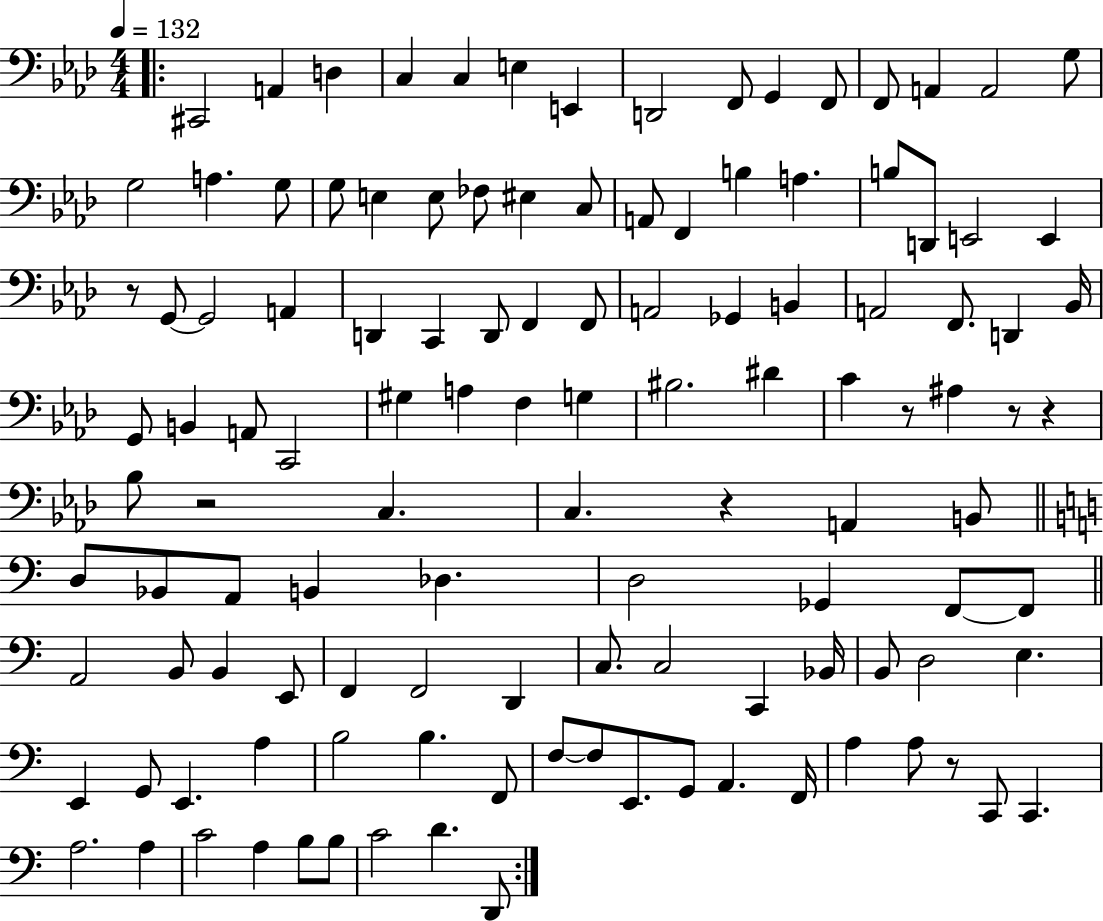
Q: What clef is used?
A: bass